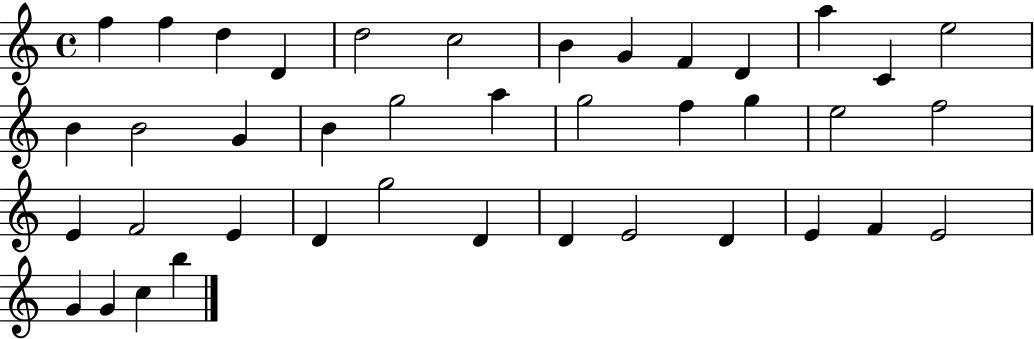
F5/q F5/q D5/q D4/q D5/h C5/h B4/q G4/q F4/q D4/q A5/q C4/q E5/h B4/q B4/h G4/q B4/q G5/h A5/q G5/h F5/q G5/q E5/h F5/h E4/q F4/h E4/q D4/q G5/h D4/q D4/q E4/h D4/q E4/q F4/q E4/h G4/q G4/q C5/q B5/q